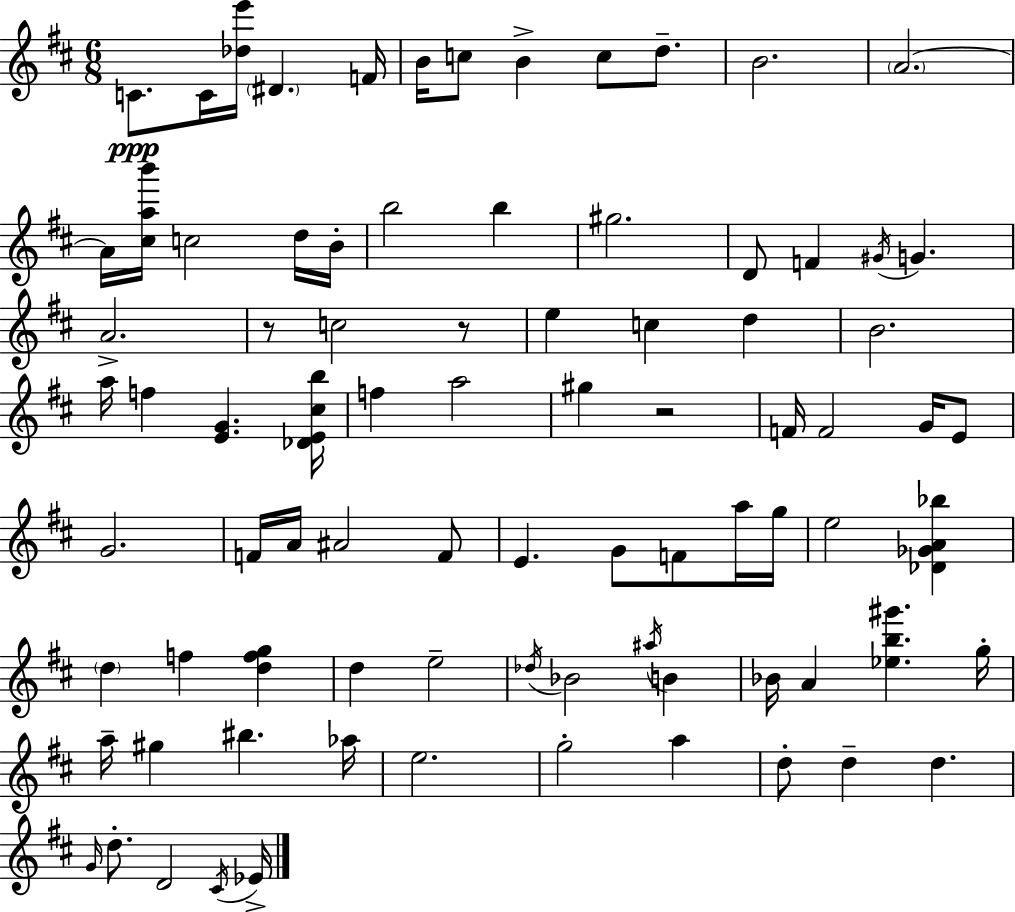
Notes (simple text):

C4/e. C4/s [Db5,E6]/s D#4/q. F4/s B4/s C5/e B4/q C5/e D5/e. B4/h. A4/h. A4/s [C#5,A5,B6]/s C5/h D5/s B4/s B5/h B5/q G#5/h. D4/e F4/q {G#4/s} G4/q. A4/h. R/e C5/h R/e E5/q C5/q D5/q B4/h. A5/s F5/q [E4,G4]/q. [Db4,E4,C#5,B5]/s F5/q A5/h G#5/q R/h F4/s F4/h G4/s E4/e G4/h. F4/s A4/s A#4/h F4/e E4/q. G4/e F4/e A5/s G5/s E5/h [Db4,Gb4,A4,Bb5]/q D5/q F5/q [D5,F5,G5]/q D5/q E5/h {Db5/s} Bb4/h {A#5/s} B4/q Bb4/s A4/q [Eb5,B5,G#6]/q. G5/s A5/s G#5/q B#5/q. Ab5/s E5/h. G5/h A5/q D5/e D5/q D5/q. {G4/s} D5/e. D4/h {C#4/s} Eb4/s